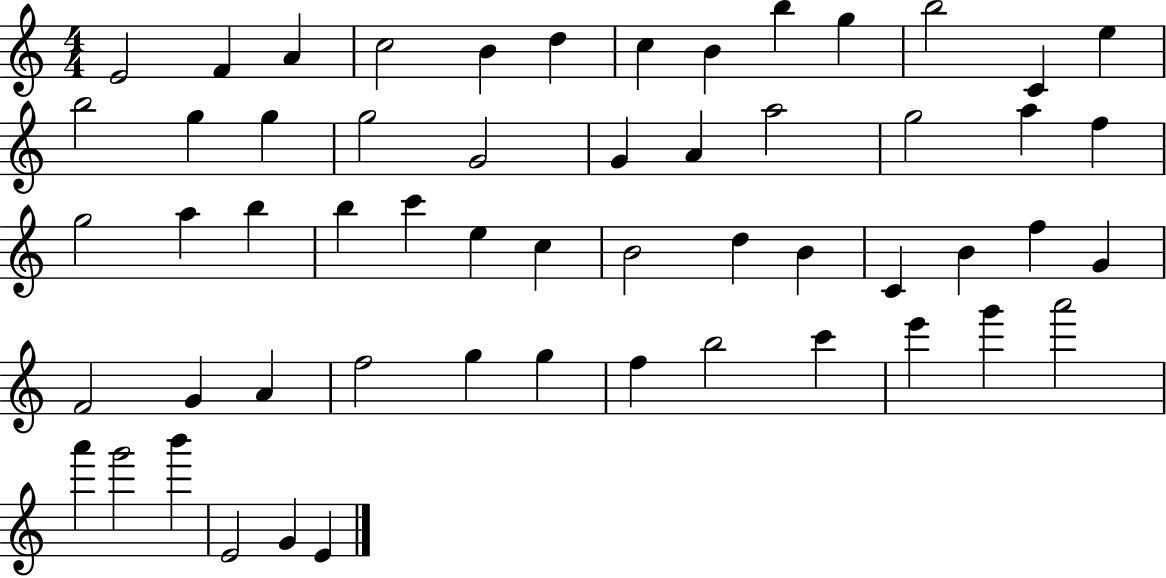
E4/h F4/q A4/q C5/h B4/q D5/q C5/q B4/q B5/q G5/q B5/h C4/q E5/q B5/h G5/q G5/q G5/h G4/h G4/q A4/q A5/h G5/h A5/q F5/q G5/h A5/q B5/q B5/q C6/q E5/q C5/q B4/h D5/q B4/q C4/q B4/q F5/q G4/q F4/h G4/q A4/q F5/h G5/q G5/q F5/q B5/h C6/q E6/q G6/q A6/h A6/q G6/h B6/q E4/h G4/q E4/q